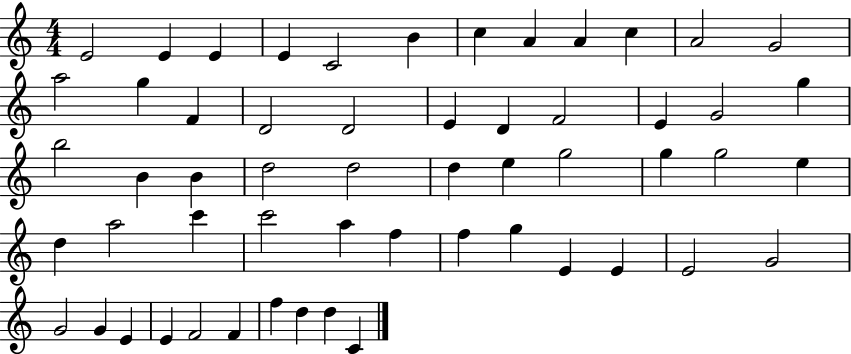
X:1
T:
M:4/4
L:1/8
K:C
E4 E2 E2 | E2 C4 B2 | c2 A2 A2 c2 | A4 G4 |
a4 g2 F2 | D4 D4 | E2 D2 F4 | E2 G4 g2 |
b4 B2 B2 | d4 d4 | d2 e2 g4 | g2 g4 e2 |
d2 a4 c'2 | c'4 a2 f2 | f2 g2 E2 E2 | E4 G4 |
G4 G2 E2 | E2 F4 F2 | f2 d2 d2 C2 |]